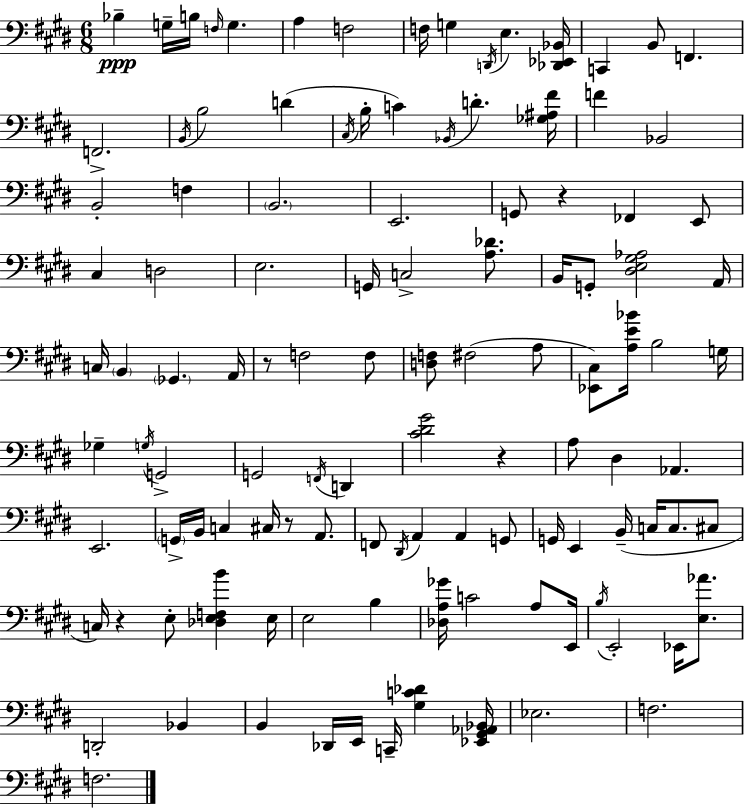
Bb3/q G3/s B3/s {F3/s} G3/q. A3/q F3/h F3/s G3/q {D2/s} E3/q. [Db2,Eb2,Bb2]/s C2/q B2/e F2/q. F2/h. {B2/s} B3/h D4/q {C#3/s} B3/s C4/q {Bb2/s} D4/q. [Gb3,A#3,F#4]/s F4/q Bb2/h B2/h F3/q B2/h. E2/h. G2/e R/q Fb2/q E2/e C#3/q D3/h E3/h. G2/s C3/h [A3,Db4]/e. B2/s G2/e [D#3,E3,G#3,Ab3]/h A2/s C3/s B2/q Gb2/q. A2/s R/e F3/h F3/e [D3,F3]/e F#3/h A3/e [Eb2,C#3]/e [A3,E4,Bb4]/s B3/h G3/s Gb3/q {G3/s} G2/h G2/h {F2/s} D2/q [C#4,D#4,G#4]/h R/q A3/e D#3/q Ab2/q. E2/h. G2/s B2/s C3/q C#3/s R/e A2/e. F2/e {D#2/s} A2/q A2/q G2/e G2/s E2/q B2/s C3/s C3/e. C#3/e C3/s R/q E3/e [Db3,E3,F3,B4]/q E3/s E3/h B3/q [Db3,A3,Gb4]/s C4/h A3/e E2/s {B3/s} E2/h Eb2/s [E3,Ab4]/e. D2/h Bb2/q B2/q Db2/s E2/s C2/s [G#3,C4,Db4]/q [Eb2,G#2,Ab2,Bb2]/s Eb3/h. F3/h. F3/h.